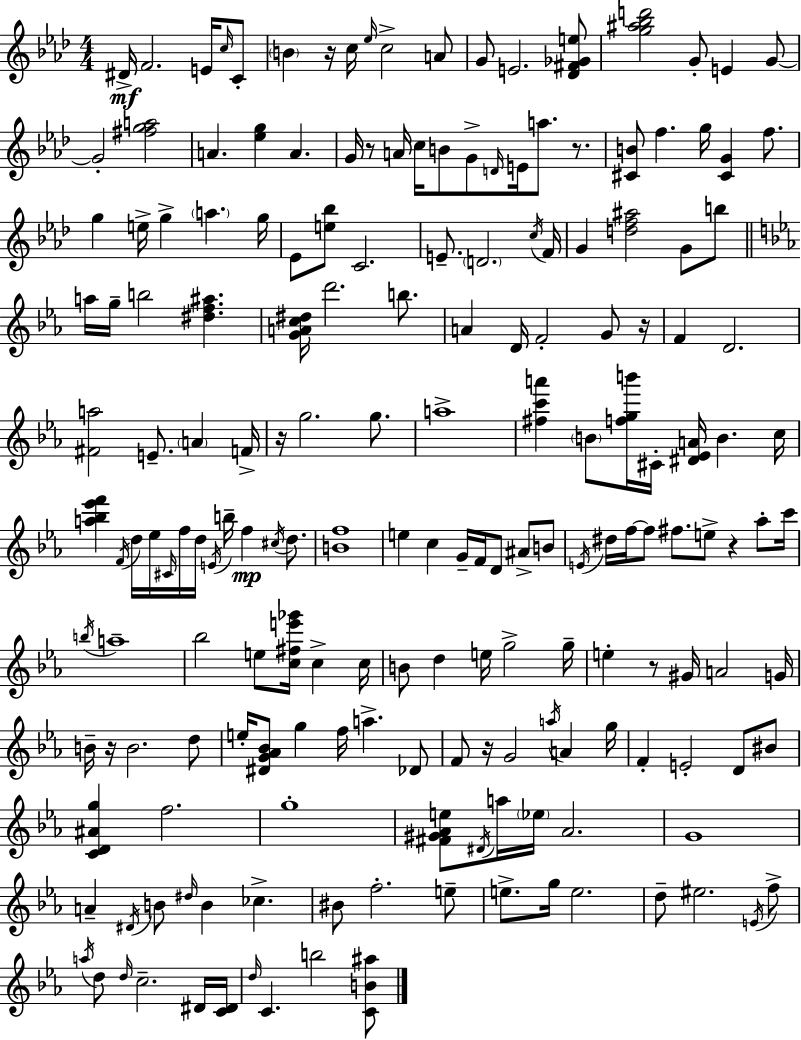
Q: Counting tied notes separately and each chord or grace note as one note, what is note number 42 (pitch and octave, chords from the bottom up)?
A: [E5,Bb5]